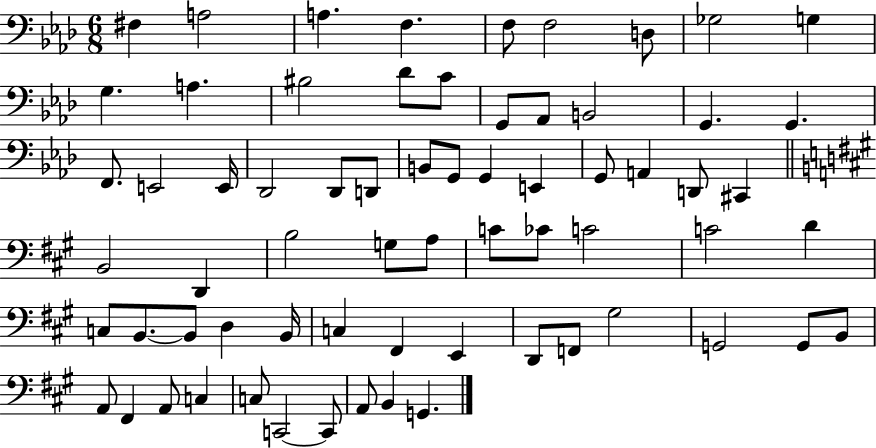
F#3/q A3/h A3/q. F3/q. F3/e F3/h D3/e Gb3/h G3/q G3/q. A3/q. B#3/h Db4/e C4/e G2/e Ab2/e B2/h G2/q. G2/q. F2/e. E2/h E2/s Db2/h Db2/e D2/e B2/e G2/e G2/q E2/q G2/e A2/q D2/e C#2/q B2/h D2/q B3/h G3/e A3/e C4/e Cb4/e C4/h C4/h D4/q C3/e B2/e. B2/e D3/q B2/s C3/q F#2/q E2/q D2/e F2/e G#3/h G2/h G2/e B2/e A2/e F#2/q A2/e C3/q C3/e C2/h C2/e A2/e B2/q G2/q.